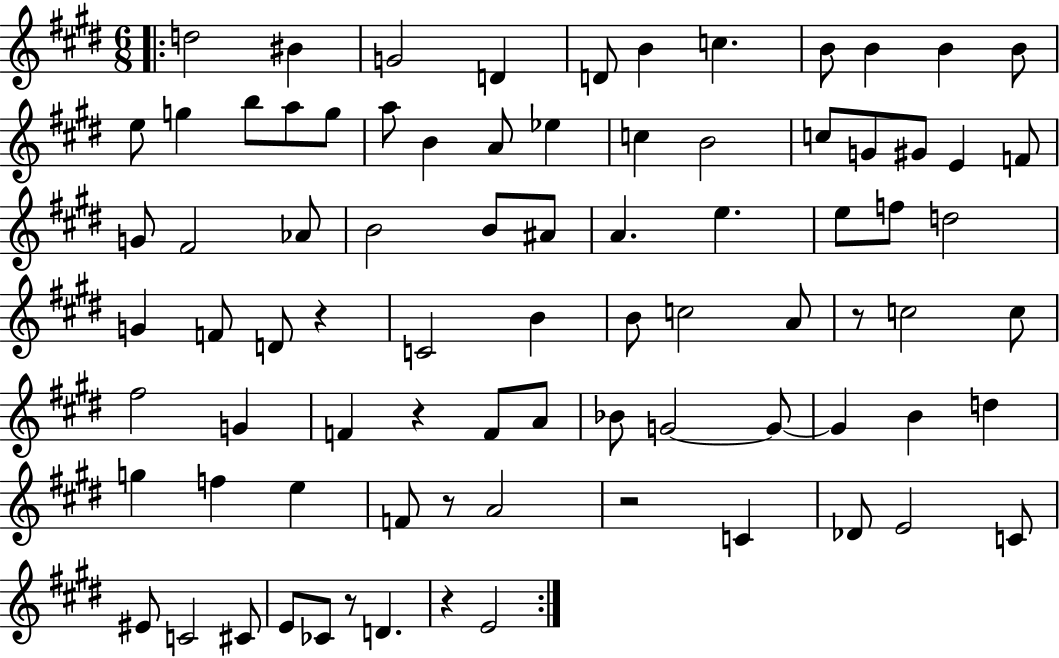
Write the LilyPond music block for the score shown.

{
  \clef treble
  \numericTimeSignature
  \time 6/8
  \key e \major
  \repeat volta 2 { \bar ".|:" d''2 bis'4 | g'2 d'4 | d'8 b'4 c''4. | b'8 b'4 b'4 b'8 | \break e''8 g''4 b''8 a''8 g''8 | a''8 b'4 a'8 ees''4 | c''4 b'2 | c''8 g'8 gis'8 e'4 f'8 | \break g'8 fis'2 aes'8 | b'2 b'8 ais'8 | a'4. e''4. | e''8 f''8 d''2 | \break g'4 f'8 d'8 r4 | c'2 b'4 | b'8 c''2 a'8 | r8 c''2 c''8 | \break fis''2 g'4 | f'4 r4 f'8 a'8 | bes'8 g'2~ g'8~ | g'4 b'4 d''4 | \break g''4 f''4 e''4 | f'8 r8 a'2 | r2 c'4 | des'8 e'2 c'8 | \break eis'8 c'2 cis'8 | e'8 ces'8 r8 d'4. | r4 e'2 | }
}